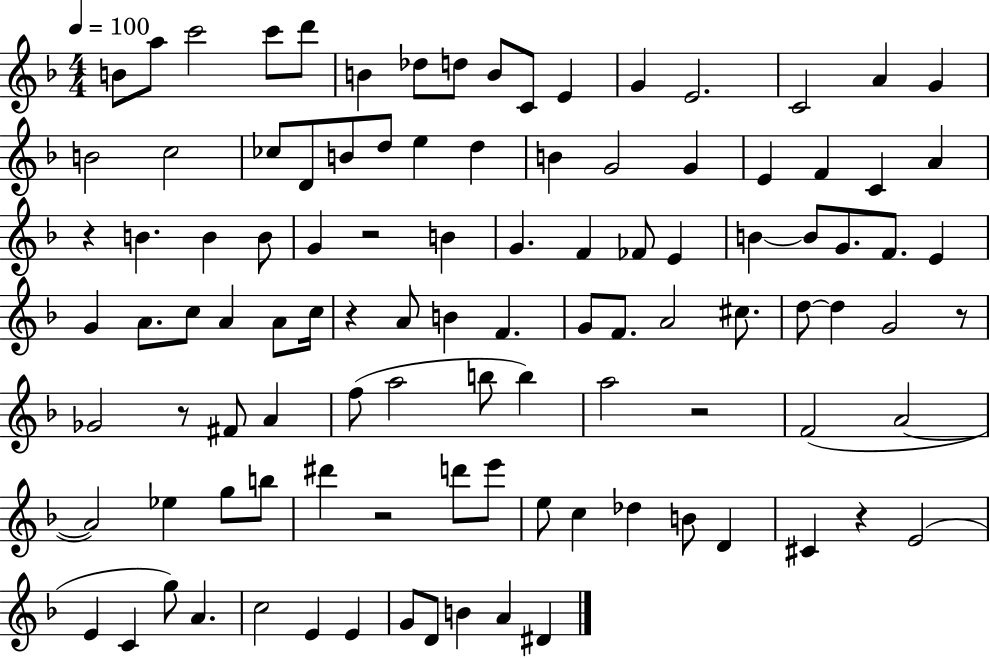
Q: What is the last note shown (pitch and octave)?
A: D#4